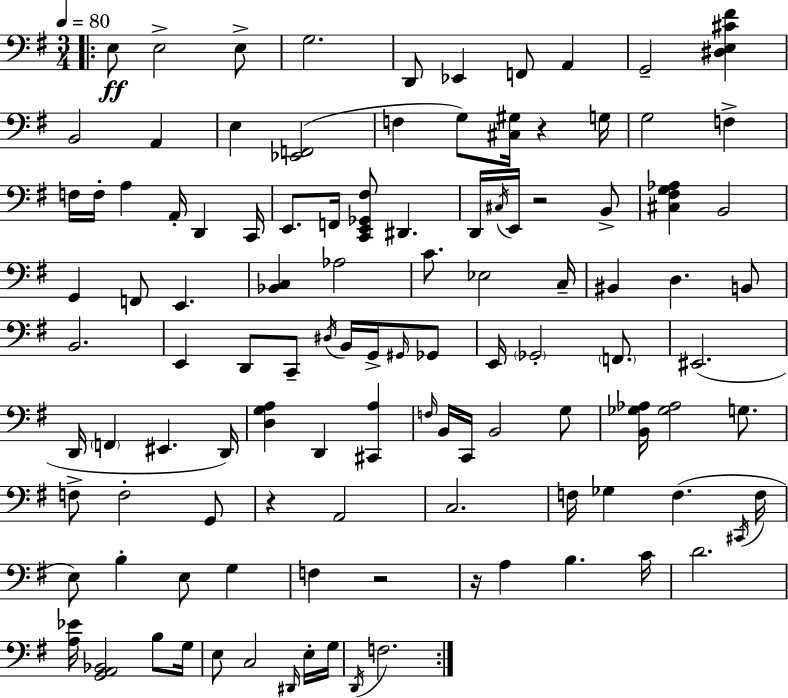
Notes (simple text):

E3/e E3/h E3/e G3/h. D2/e Eb2/q F2/e A2/q G2/h [D#3,E3,C#4,F#4]/q B2/h A2/q E3/q [Eb2,F2]/h F3/q G3/e [C#3,G#3]/s R/q G3/s G3/h F3/q F3/s F3/s A3/q A2/s D2/q C2/s E2/e. F2/s [C2,E2,Gb2,F#3]/e D#2/q. D2/s {C#3/s} E2/s R/h B2/e [C#3,F#3,G3,Ab3]/q B2/h G2/q F2/e E2/q. [Bb2,C3]/q Ab3/h C4/e. Eb3/h C3/s B#2/q D3/q. B2/e B2/h. E2/q D2/e C2/e {D#3/s} B2/s G2/s {G#2/s} Gb2/e E2/s Gb2/h F2/e. E#2/h. D2/s F2/q E#2/q. D2/s [D3,G3,A3]/q D2/q [C#2,A3]/q {F3/s} B2/s C2/s B2/h G3/e [B2,Gb3,Ab3]/s [Gb3,Ab3]/h G3/e. F3/e F3/h G2/e R/q A2/h C3/h. F3/s Gb3/q F3/q. {C#2/s} F3/s E3/e B3/q E3/e G3/q F3/q R/h R/s A3/q B3/q. C4/s D4/h. [A3,Eb4]/s [G2,A2,Bb2]/h B3/e G3/s E3/e C3/h {D#2/s} E3/s G3/s {D2/s} F3/h.